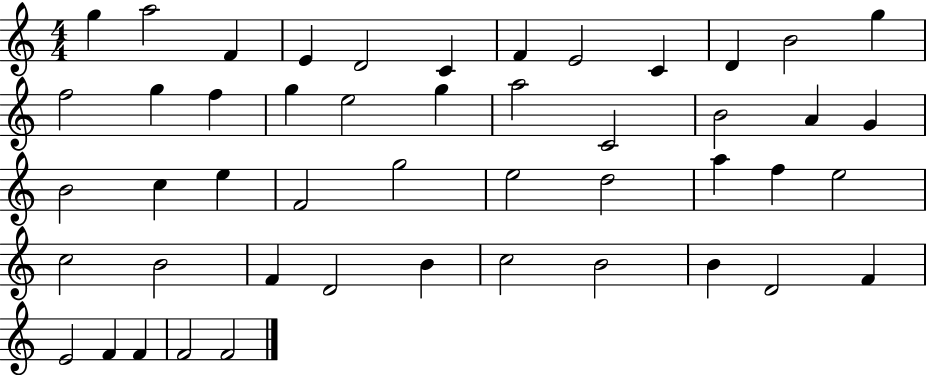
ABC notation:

X:1
T:
M:4/4
L:1/8
K:C
g2 a4 F2 | E2 D4 C2 | F2 E4 C2 | D2 B4 g2 |
f4 g2 f2 | g2 e4 g2 | a4 C4 | B4 A2 G2 |
B4 c2 e2 | F4 g4 | e4 d4 | a2 f2 e4 |
c4 B4 | F2 D4 B2 | c4 B4 | B2 D4 F2 |
E4 F2 F2 | F4 F4 |]